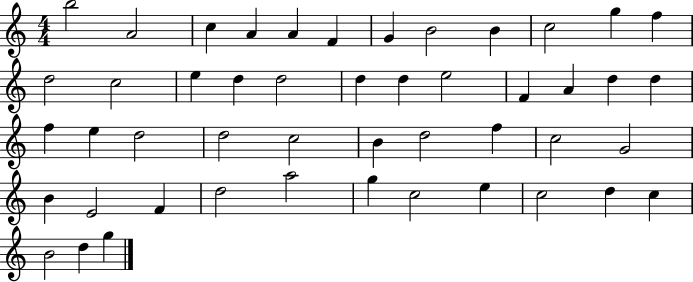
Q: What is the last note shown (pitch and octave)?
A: G5